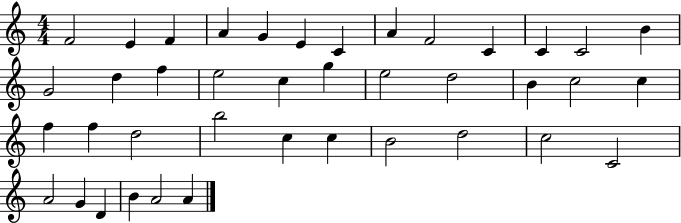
F4/h E4/q F4/q A4/q G4/q E4/q C4/q A4/q F4/h C4/q C4/q C4/h B4/q G4/h D5/q F5/q E5/h C5/q G5/q E5/h D5/h B4/q C5/h C5/q F5/q F5/q D5/h B5/h C5/q C5/q B4/h D5/h C5/h C4/h A4/h G4/q D4/q B4/q A4/h A4/q